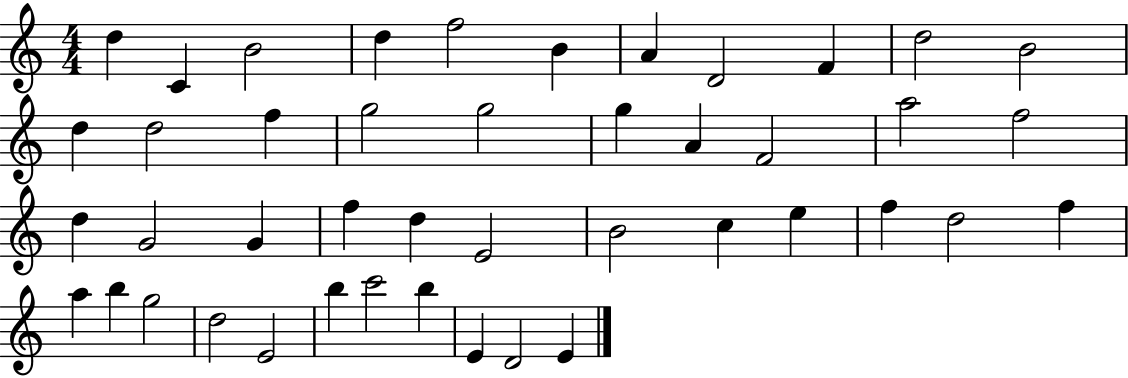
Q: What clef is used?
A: treble